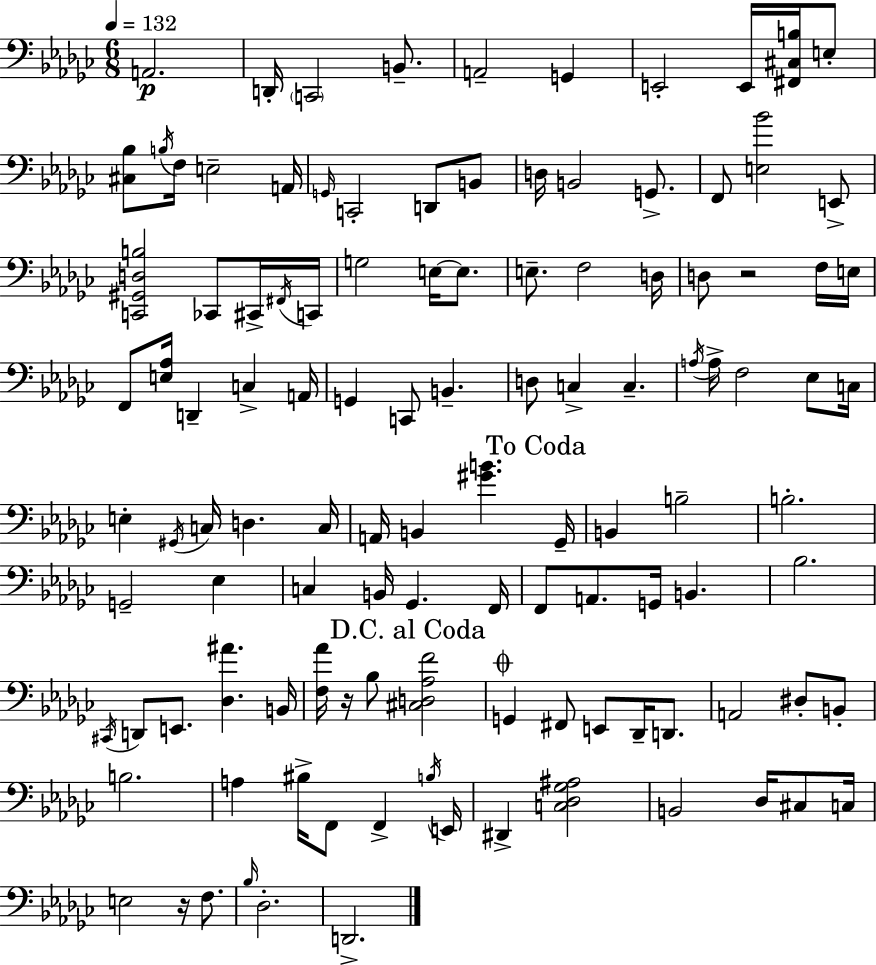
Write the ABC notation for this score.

X:1
T:
M:6/8
L:1/8
Q:1/4=132
K:Ebm clef=bass
!p!=A,,6 | .=D,,/2 =C,,4 !tenuto!=B,,3/2 | !tenuto!=A,,4 =G,,2 | .=E,,4 =E,,/2 [^F,,^C,=B,]/2 .=E, |
[^C,B,] {/=B,/2} F,/2 !tenuto!=E,4 =A,,/2 | {=G,,/2} .=C,,4 =D,, =B,, | =D,/2 =B,,4 !accent!=G,,3/2 | F,, [=E,B]4 !accent!=E,, |
[=C,,^G,,=D,=B,]4 _C,, !accent!^C,,/2 {/^F,,/2} =C,,/2 | =G,4 =E,/2- =E,3/2 | !tenuto!=E,3/2 F,4 =D,/2 | =D, z4 F,/2 =E,/2 |
F,, [=E,A,]/2 !tenuto!=D,,2 !accent!=C,2 =A,,/2 | =G,,2 =C,, !tenuto!=B,,3 | =D, !accent!=C,2 !tenuto!=C,3 | {/=A,/2} !accent!=A,/2 F,4 E, =C,/2 |
.=E,2 {/^G,,/2} =C,/2 =D,3 =C,/2 | =A,,/2 =B,,2 [^G=B]3 !tenuto!_G,,/2 "^To Coda"| =B,,2 !tenuto!=B,4 | .=B,6 |
!tenuto!=G,,4 E,2 | =C,2 =B,,/2 G,,3 F,,/2 | F,, =A,,3/2 =G,,/2 =B,,3 | B,6 |
{/^C,,/2} =D,, =E,,3/2 [_D,^A]3 =B,,/2 | [F,A]/2 z/2 B, [^C,=D,A,F]4 "^D.C. al Coda"| !coda!=G,,2 ^F,, =E,, !tenuto!D,,/2 =D,,3/2 | =A,,4 .^D, .=B,, |
=B,6 | =A,2 !accent!^B,/2 F,, !accent!F,,2 {/=B,/2} =E,,/2 | !accent!^D,,2 [=C,_D,G,^A,]4 | =B,,4 D,/2 ^C, =C,/2 |
=E,4 z/2 F,3/2 | {B,/2} .D,6 | !accent!=D,,6 |]